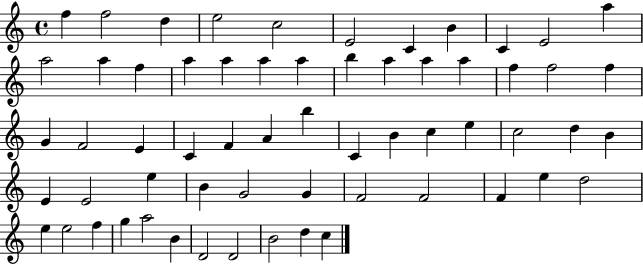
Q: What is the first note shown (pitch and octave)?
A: F5